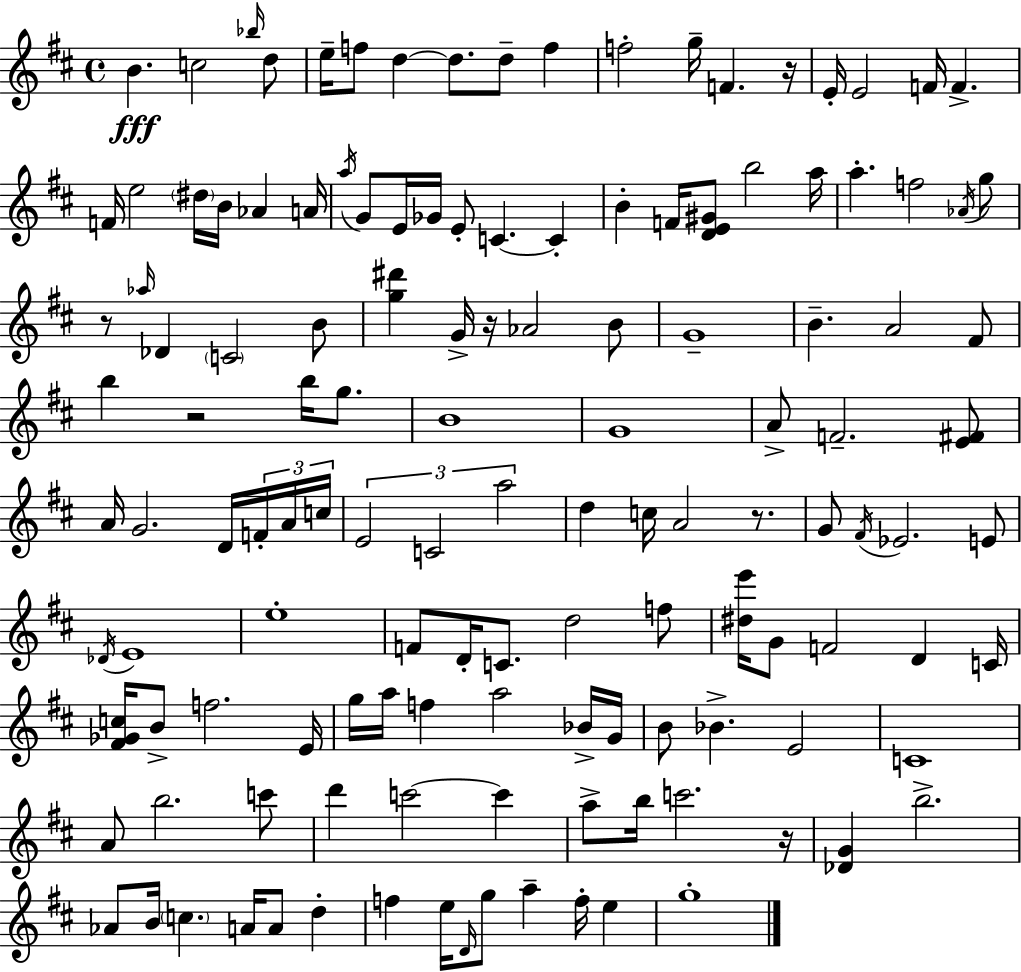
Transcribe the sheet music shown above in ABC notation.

X:1
T:
M:C
L:1/8
K:D
!fff!B3 =c4 {_b/2} d | !tenuto!e/2 =f d2- d3/2 !tenuto!d =f2 | .=f4 !tenuto!g/2 =F3 z/2 | .E/2 E4 =F/2 !accent!=F3 |
=F/2 e4 ^d/2 B/2 _A2 =A/2 | {/a/2} G E/2 _G/2 .E =C3- .=C2 | .B2 =F/2 [DE^G] b4 a/2 | .a3 =f4 {/_A/2} g |
z {_a/2} _D2 =C4 B | [g^d']2 !accent!G/2 z/2 _A4 B | !tenuto!G8 | !tenuto!B3 A4 F |
b2 z4 b/2 g3/2 | B8 | G8 | !accent!A !tenuto!=F6 [E^F] |
A/2 G6 D/2 (3.=F/2 A/2 =c/2 | (3E4 =C4 a4 | d2 =c/2 A4 z3/2 | G {/F/2} _E6 =E |
{/_D/2} E8 | .e8 | =F .D/2 =C3/2 d4 =f | [^de']/2 G =F4 =D2 =C/2 |
[F_G=c]/2 !accent!B =f6 E/2 | g/2 a/2 =f2 a4 !accent!_B/2 G/2 | B !accent!_B3 E4 | =C8 |
A b6 =c' | d'2 =c'4- =c'2 | !accent!a b/2 =c'6 z/2 | [_DG]2 !accent!b6 |
_A B/2 =c3 =A/2 =A .d2 | =f2 e/2 {D/2} g !tenuto!a2 .=f/2 e2 | .g8 |]